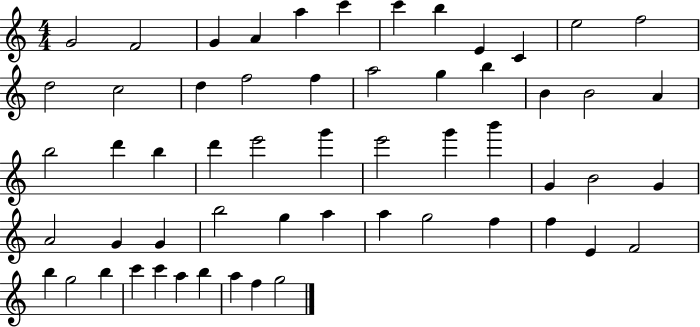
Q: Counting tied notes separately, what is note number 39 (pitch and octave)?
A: B5